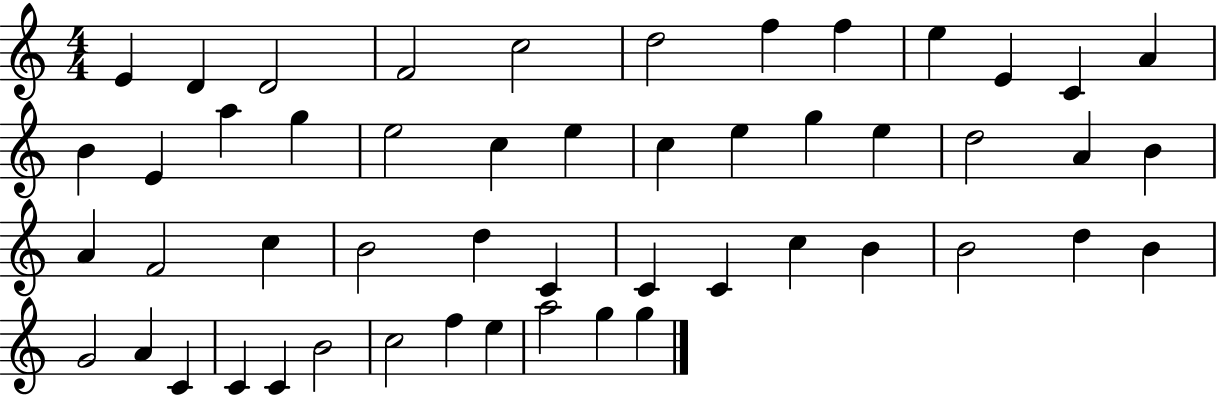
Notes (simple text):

E4/q D4/q D4/h F4/h C5/h D5/h F5/q F5/q E5/q E4/q C4/q A4/q B4/q E4/q A5/q G5/q E5/h C5/q E5/q C5/q E5/q G5/q E5/q D5/h A4/q B4/q A4/q F4/h C5/q B4/h D5/q C4/q C4/q C4/q C5/q B4/q B4/h D5/q B4/q G4/h A4/q C4/q C4/q C4/q B4/h C5/h F5/q E5/q A5/h G5/q G5/q